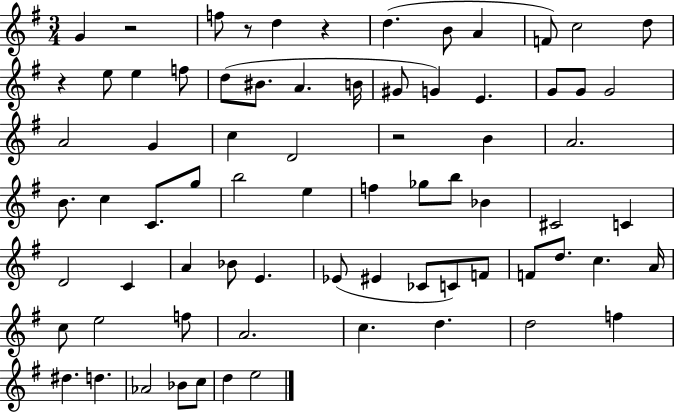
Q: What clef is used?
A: treble